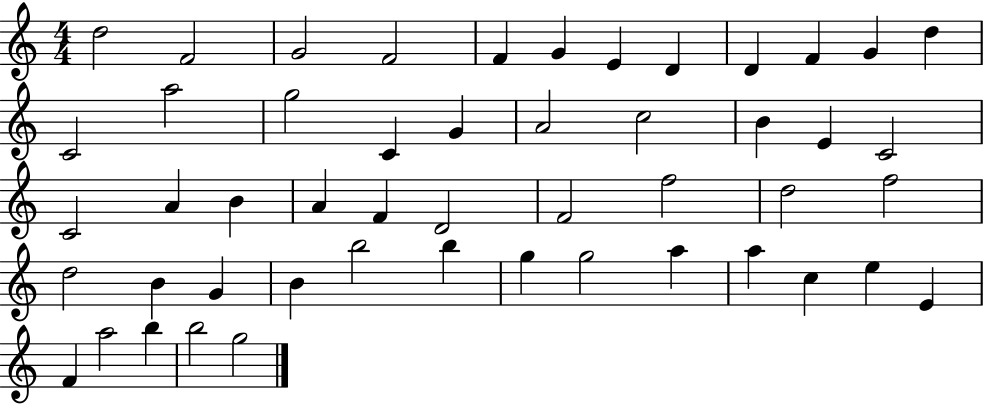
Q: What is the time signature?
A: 4/4